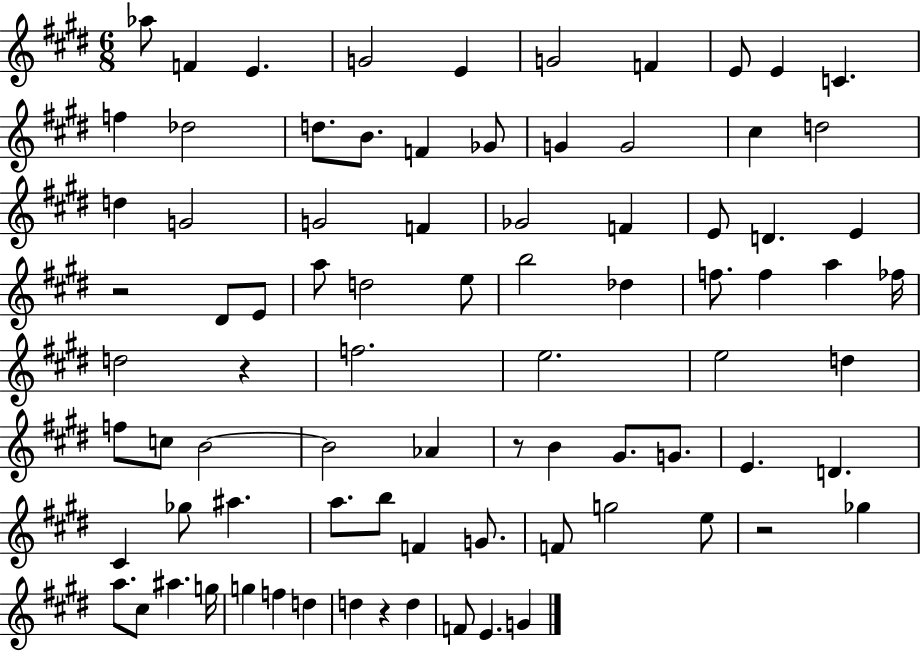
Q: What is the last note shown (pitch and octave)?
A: G4